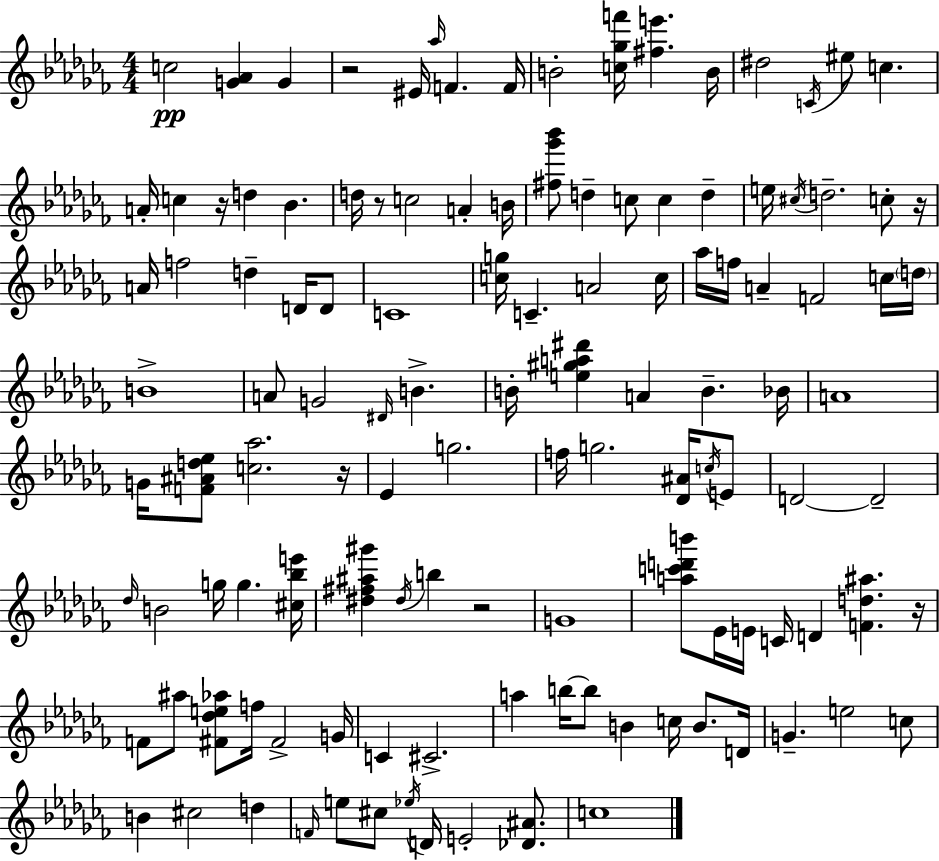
C5/h [G4,Ab4]/q G4/q R/h E#4/s {Ab5/s} F4/q. F4/s B4/h [C5,Gb5,F6]/s [F#5,E6]/q. B4/s D#5/h {C4/s} E#5/e C5/q. A4/s C5/q R/s D5/q Bb4/q. D5/s R/e C5/h A4/q B4/s [F#5,Gb6,Bb6]/e D5/q C5/e C5/q D5/q E5/s {C#5/s} D5/h. C5/e R/s A4/s F5/h D5/q D4/s D4/e C4/w [C5,G5]/s C4/q. A4/h C5/s Ab5/s F5/s A4/q F4/h C5/s D5/s B4/w A4/e G4/h {D#4/s} B4/q. B4/s [E5,G#5,A5,D#6]/q A4/q B4/q. Bb4/s A4/w G4/s [F4,A#4,D5,Eb5]/e [C5,Ab5]/h. R/s Eb4/q G5/h. F5/s G5/h. [Db4,A#4]/s {C5/s} E4/e D4/h D4/h {Db5/s} B4/h G5/s G5/q. [C#5,Bb5,E6]/s [D#5,F#5,A#5,G#6]/q {D#5/s} B5/q R/h G4/w [A5,C6,D6,B6]/e Eb4/s E4/s C4/s D4/q [F4,D5,A#5]/q. R/s F4/e A#5/e [F#4,Db5,E5,Ab5]/e F5/s F#4/h G4/s C4/q C#4/h. A5/q B5/s B5/e B4/q C5/s B4/e. D4/s G4/q. E5/h C5/e B4/q C#5/h D5/q {F4/s} E5/e C#5/e {Eb5/s} D4/s E4/h [Db4,A#4]/e. C5/w